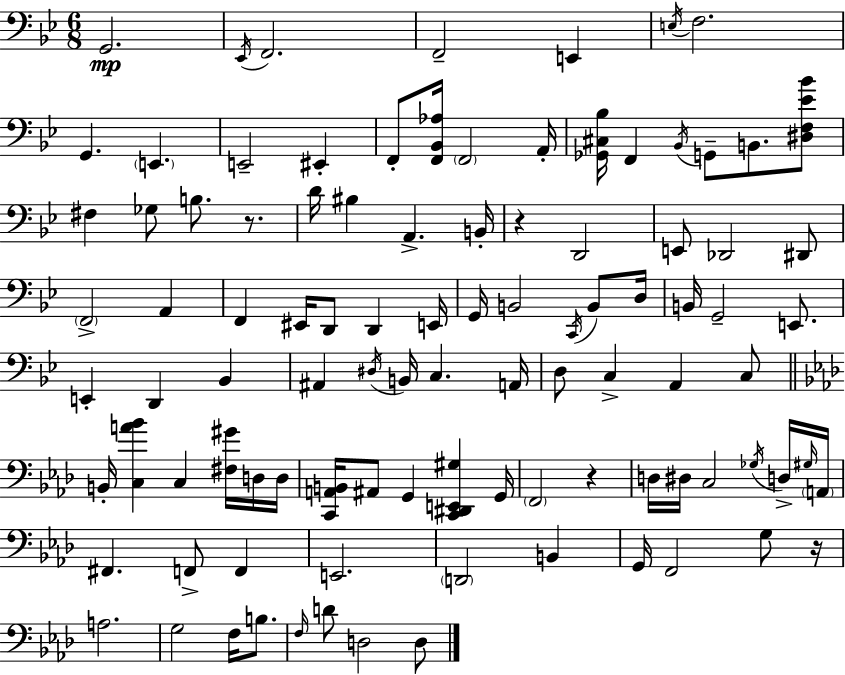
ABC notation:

X:1
T:
M:6/8
L:1/8
K:Bb clef=bass
!mp!G,,6 | {/E,,/2} F,,6 | !tenuto!F,,4 =E,,2 | {/=E,/2} F,6 |
G,,3 =E,,3 | !tenuto!=E,,4 .^E,,2 | .F,, [F,,B,,_A,]/2 F,,4 .=A,,/2 | [_G,,^C,B,]/2 F,,2 {/B,,/2} !tenuto!=G,, =B,,3/2 [^D,F,E_B] |
^F,2 _G, =B,3/2 z3/2 | D/2 ^B,2 !accent!A,,3 .=B,,/2 | z2 D,,4 | =E,, _D,,4 ^D,, |
!accent!F,,4 A,,2 | F,,2 ^E,,/2 D,, D,,2 =E,,/2 | G,,/2 =B,,4 {/C,,/2} =B,, D,/2 | =B,,/2 !tenuto!G,,4 =E,,3/2 |
.=E,,2 D,,2 B,,2 | ^A,,2 {/^D,/2} =B,,/2 C,3 =A,,/2 | D, !accent!C,2 A,,2 C, ||
K:Ab clef=bass
.=B,,/2 [C,=A_B]2 C,2 [^F,^G]/2 =D,/2 =D,/2 | [C,,=A,,=B,,]/2 ^A,, G,,2 [C,,^D,,=E,,^G,]2 =G,,/2 | F,,4 z2 | =D,/2 ^D,/2 C,4 {/_G,/2} !accent!=D,/2 {^G,/2} =A,,/2 |
^F,,3 !accent!=F,, =F,,2 | =E,,6 | =D,,4 =B,,2 | G,,/2 F,,4 G, z/2 |
=A,6 | G,4 F,/2 =B,3/2 | {F,/2} =D =D,4 =D, |]